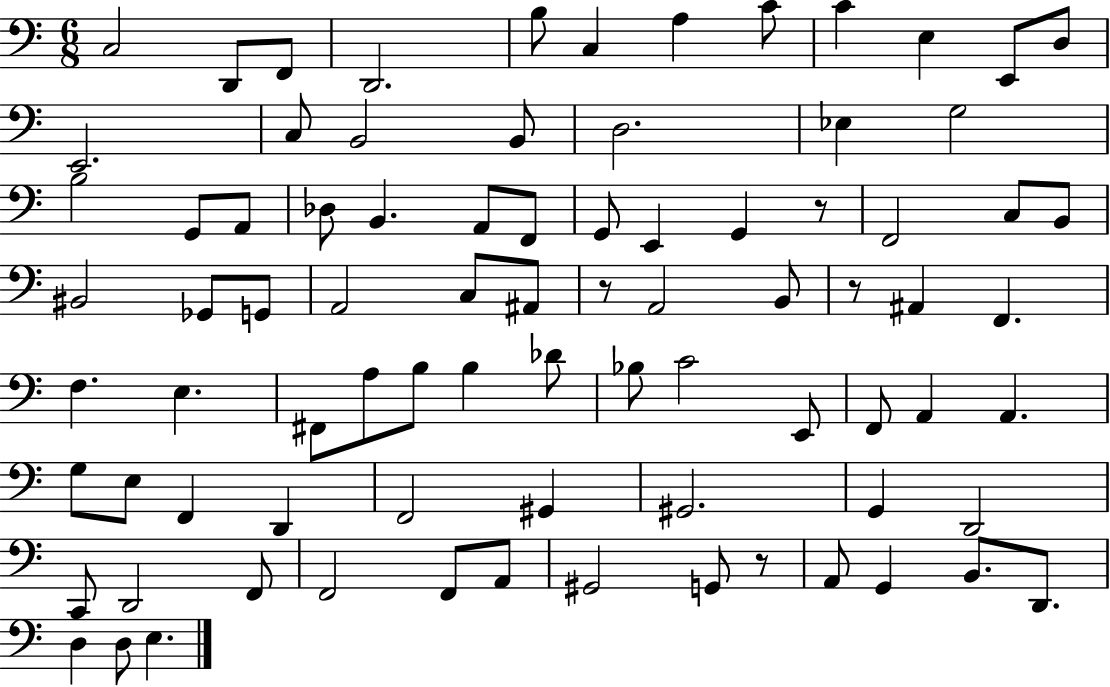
C3/h D2/e F2/e D2/h. B3/e C3/q A3/q C4/e C4/q E3/q E2/e D3/e E2/h. C3/e B2/h B2/e D3/h. Eb3/q G3/h B3/h G2/e A2/e Db3/e B2/q. A2/e F2/e G2/e E2/q G2/q R/e F2/h C3/e B2/e B#2/h Gb2/e G2/e A2/h C3/e A#2/e R/e A2/h B2/e R/e A#2/q F2/q. F3/q. E3/q. F#2/e A3/e B3/e B3/q Db4/e Bb3/e C4/h E2/e F2/e A2/q A2/q. G3/e E3/e F2/q D2/q F2/h G#2/q G#2/h. G2/q D2/h C2/e D2/h F2/e F2/h F2/e A2/e G#2/h G2/e R/e A2/e G2/q B2/e. D2/e. D3/q D3/e E3/q.